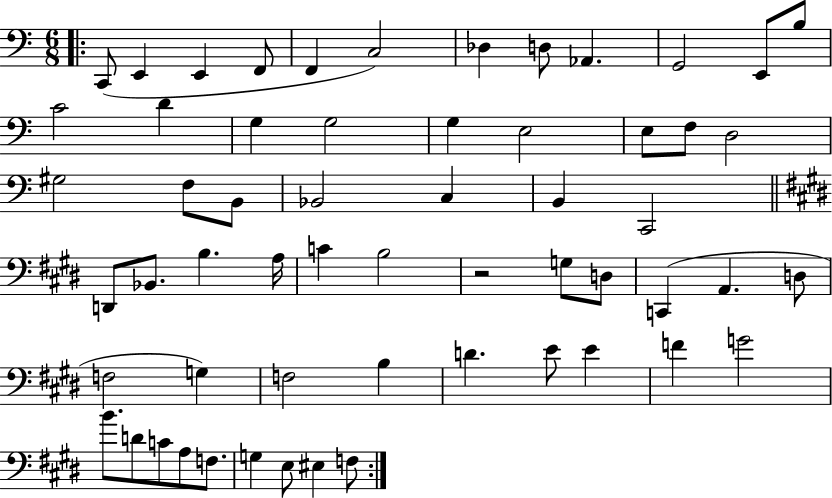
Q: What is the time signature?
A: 6/8